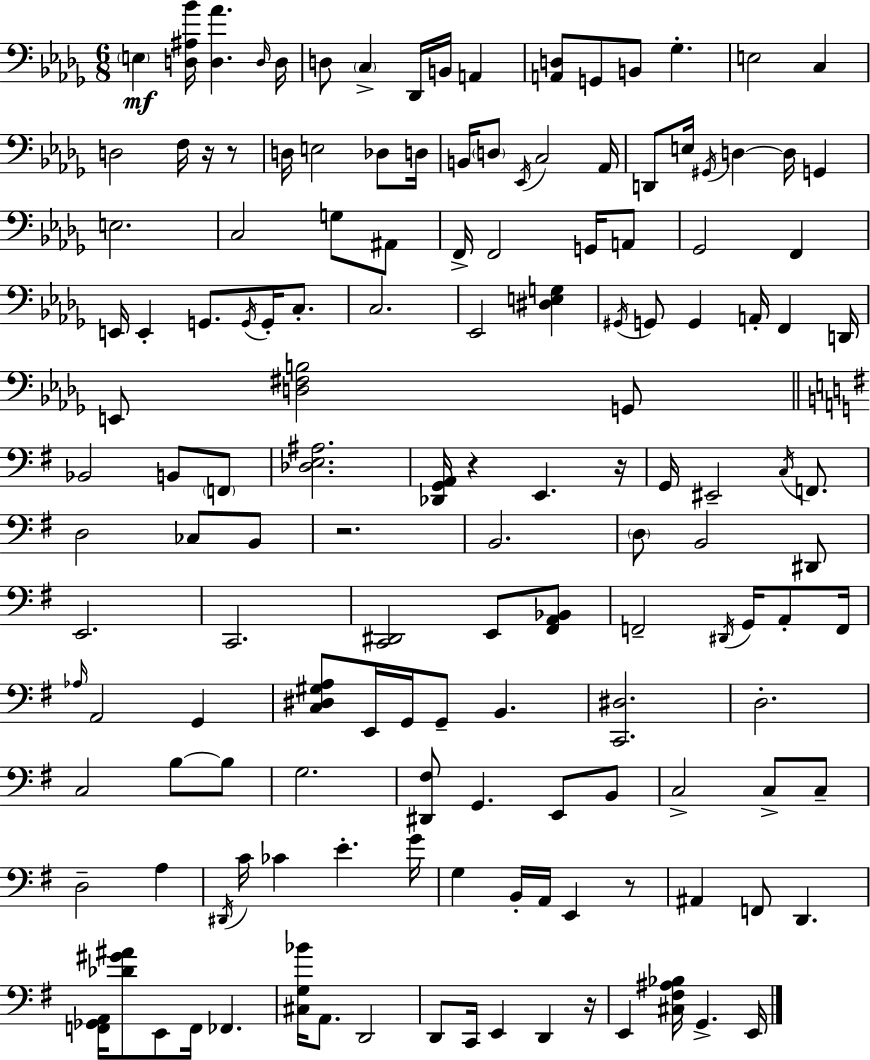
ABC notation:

X:1
T:
M:6/8
L:1/8
K:Bbm clef=bass
!mf!=E,2 [=D,^A,B]/2 [=D,_A]3 {=D,/2} =D,/2 | =D, !accent!C,2 _D,,/2 =B,,/2 =A,,2 | [=A,,=D,] =G,, =B,, ._G,3 | =E,4 C,2 |
=D,4 F,/2 z/2 z | =D,/2 =E,4 _D, =D,/2 | =B,,/2 =D, {/E,,/2} C,4 A,,/2 | =D,, =E,/2 {/^G,,/2} =D,2- =D,/2 =G,,2 |
=E,6 | C,4 =G, ^A,, | !accent!F,,/2 F,,4 =G,,/2 =A,, | G,,4 F,,2 |
=E,,/2 .=E,,2 =G,,3/2 {/=G,,/2} .=G,,/2 .C,3/2 | C,6 | E,,4 [^D,=E,=G,]2 | {/^G,,/2} =G,, =G,,2 .=A,,/2 F,,2 =D,,/2 |
=E,, [=D,^F,=B,]4 =G,, ||
K:G clef=bass
_B,,4 =B,, =F,, | [_D,E,^A,]6 | [_D,,G,,A,,]/2 z2 E,,3 z/2 | G,,/2 !tenuto!^E,,4 {/C,/2} =F,,3/2 |
D,4 _C, B,, | z6 | B,,6 | D, B,,4 ^D,, |
E,,6 | C,,6 | [C,,^D,,]4 E,, [F,,A,,_B,,] | !tenuto!=F,,4 {/^D,,/2} G,,/2 .A,, =F,,/2 |
{_A,/2} =A,,4 G,,2 | [C,^D,^G,A,] E,,/2 =G,,/2 !tenuto!=G,, B,,3 | [C,,^D,]6 | .D,6 |
C,4 B,- B, | G,6 | [^D,,F,] G,,3 E,, B,, | !accent!C,4 !accent!C, !tenuto!C, |
!tenuto!D,4 A,2 | {/^D,,/2} C/2 _C2 .E3 G/2 | G,2 .B,,/2 A,,/2 E,,2 z | ^A,,2 =F,, D,,3 |
[=F,,_G,,A,,]/2 [_D^G^A] E,, =F,,/2 _F,,3 | [^C,G,_B]/2 A,,3/2 D,,4 | D,, C,,/2 E,,2 D,,2 z/2 | E,,2 [^C,F,^A,_B,]/2 !accent!G,,3 E,,/2 |]